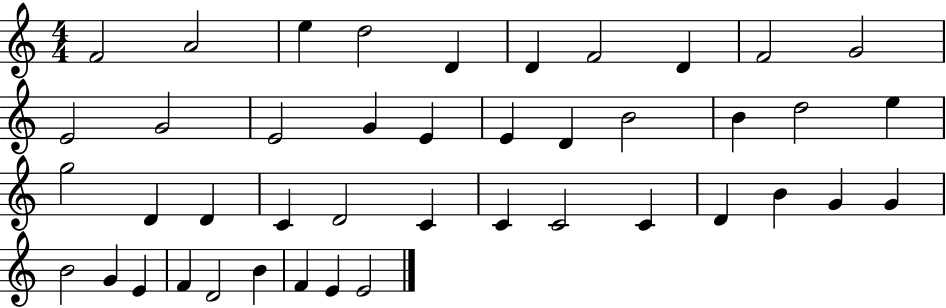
X:1
T:
M:4/4
L:1/8
K:C
F4 A4 | e2 d4 D2 | D2 F4 D2 | F4 G4 |
E4 G4 | E4 G2 E2 | E2 D2 B4 | B2 d4 e2 |
g4 D2 D2 | C2 D4 C2 | C2 C4 C2 | D2 B2 G2 G2 |
B4 G2 E2 | F2 D4 B2 | F2 E2 E4 |]